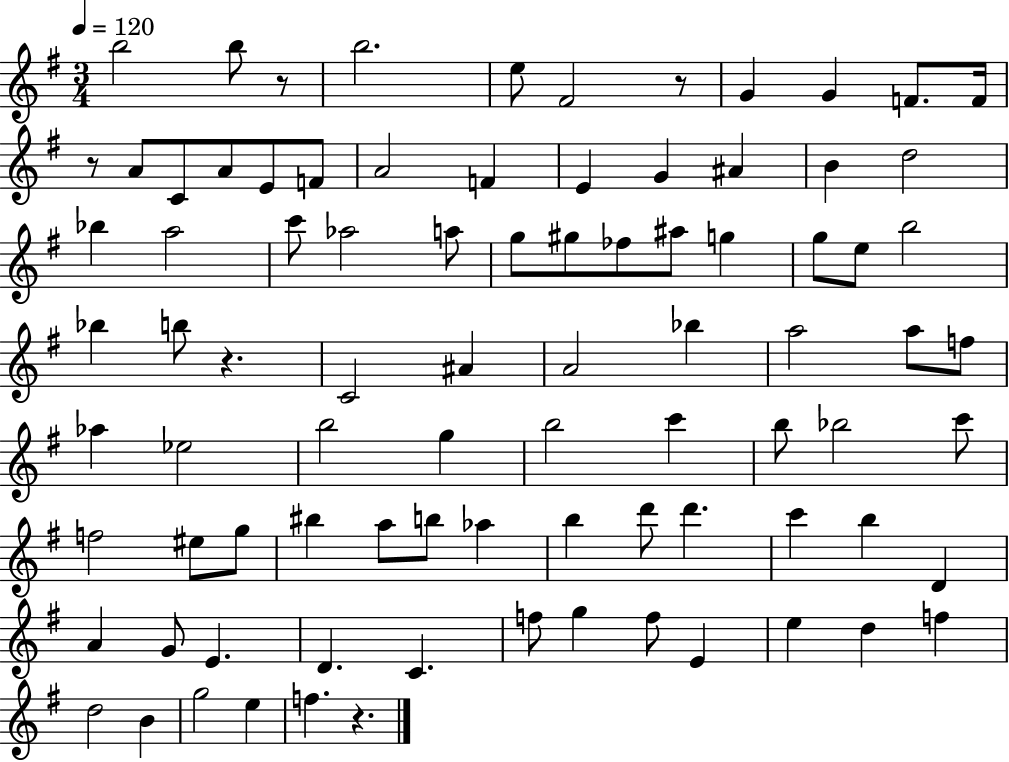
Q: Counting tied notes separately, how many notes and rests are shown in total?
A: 87